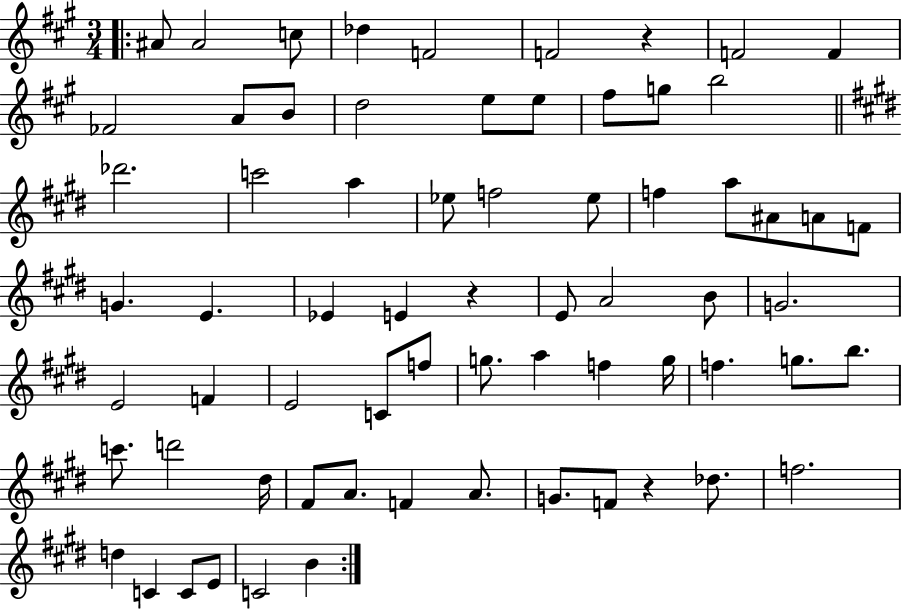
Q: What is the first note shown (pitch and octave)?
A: A#4